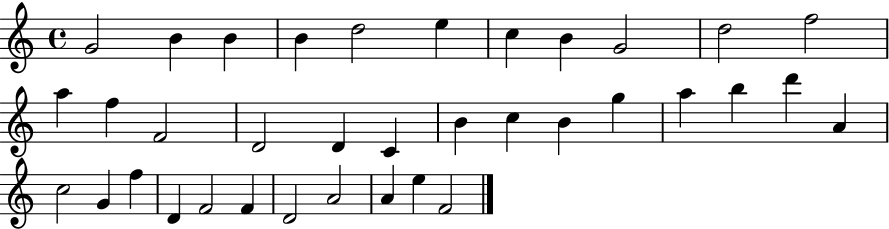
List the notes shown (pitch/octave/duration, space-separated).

G4/h B4/q B4/q B4/q D5/h E5/q C5/q B4/q G4/h D5/h F5/h A5/q F5/q F4/h D4/h D4/q C4/q B4/q C5/q B4/q G5/q A5/q B5/q D6/q A4/q C5/h G4/q F5/q D4/q F4/h F4/q D4/h A4/h A4/q E5/q F4/h